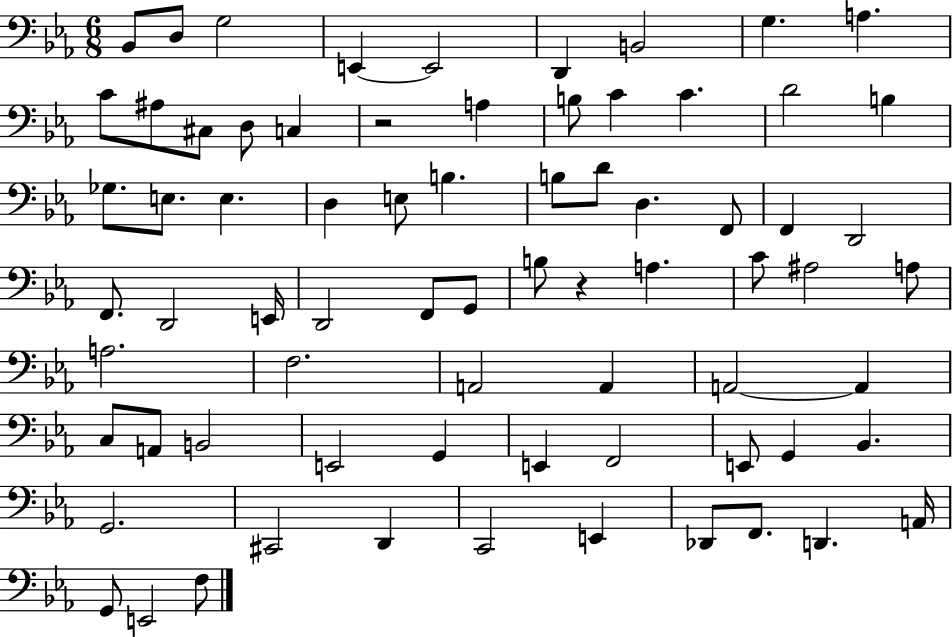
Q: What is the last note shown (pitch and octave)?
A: F3